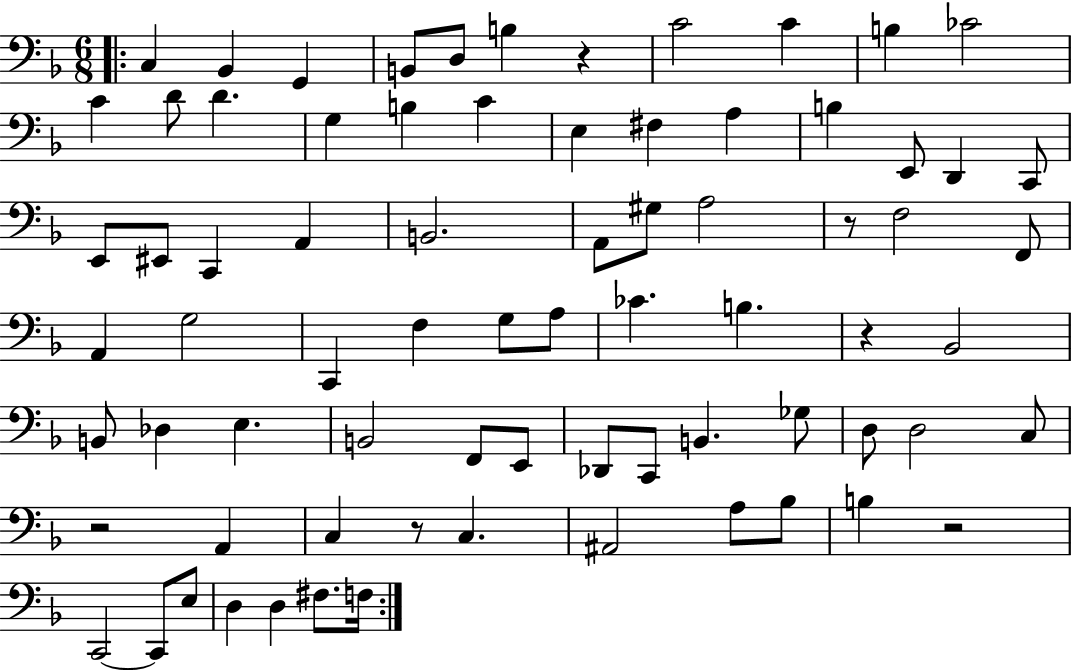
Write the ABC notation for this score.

X:1
T:
M:6/8
L:1/8
K:F clef=bass
|: C,2 B,,2 G,,2 | =B,, D, =B,2 z2 | C4 C2 | =B,2 _C4 |
C2 D D3 | G,2 =B,2 C2 | E,2 ^F,2 A,2 | =B,2 E,, D,,2 C,, |
E,, ^E,, C,,2 A,,2 | =B,,6 | A,, ^G, A,4 | z F,4 F,, |
A,,2 G,4 | C,,2 F,2 G, A, | _C3 =B,3 | z2 B,,4 |
=B,, _D,2 E,3 | =B,,4 F,, E,, | _D,, C,, =B,,3 _G, | D, D,4 C, |
z4 A,,2 | C,2 z C,3 | ^A,,4 =A, B, | =B,2 z4 |
C,,4- C,, E, | D,2 D,2 ^F,3/2 =F,/2 :|